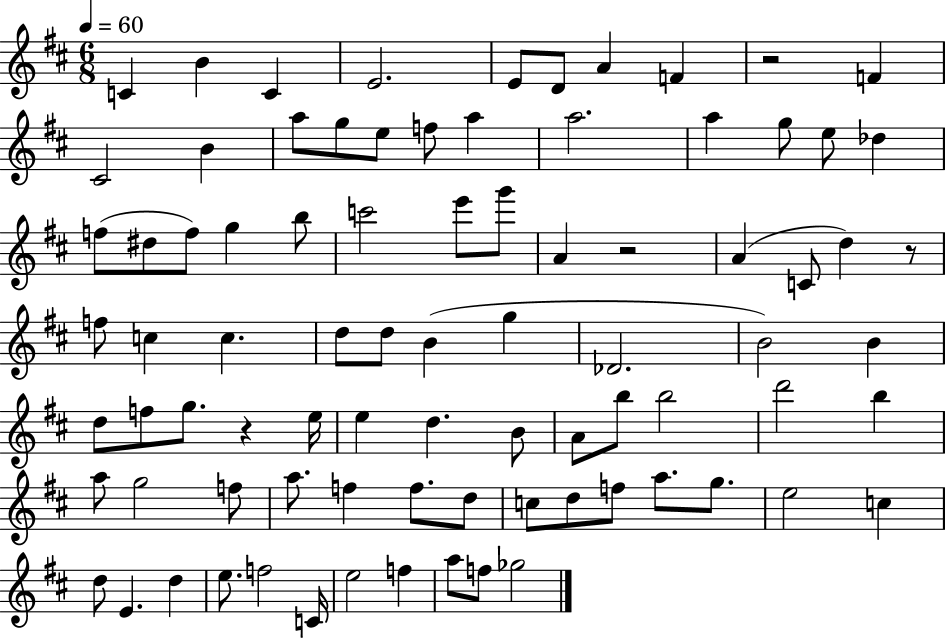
{
  \clef treble
  \numericTimeSignature
  \time 6/8
  \key d \major
  \tempo 4 = 60
  c'4 b'4 c'4 | e'2. | e'8 d'8 a'4 f'4 | r2 f'4 | \break cis'2 b'4 | a''8 g''8 e''8 f''8 a''4 | a''2. | a''4 g''8 e''8 des''4 | \break f''8( dis''8 f''8) g''4 b''8 | c'''2 e'''8 g'''8 | a'4 r2 | a'4( c'8 d''4) r8 | \break f''8 c''4 c''4. | d''8 d''8 b'4( g''4 | des'2. | b'2) b'4 | \break d''8 f''8 g''8. r4 e''16 | e''4 d''4. b'8 | a'8 b''8 b''2 | d'''2 b''4 | \break a''8 g''2 f''8 | a''8. f''4 f''8. d''8 | c''8 d''8 f''8 a''8. g''8. | e''2 c''4 | \break d''8 e'4. d''4 | e''8. f''2 c'16 | e''2 f''4 | a''8 f''8 ges''2 | \break \bar "|."
}